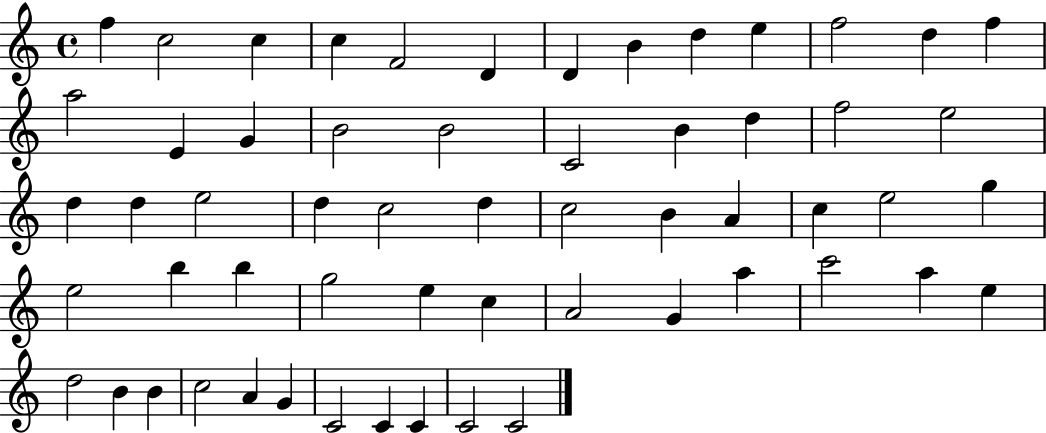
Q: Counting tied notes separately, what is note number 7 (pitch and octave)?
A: D4